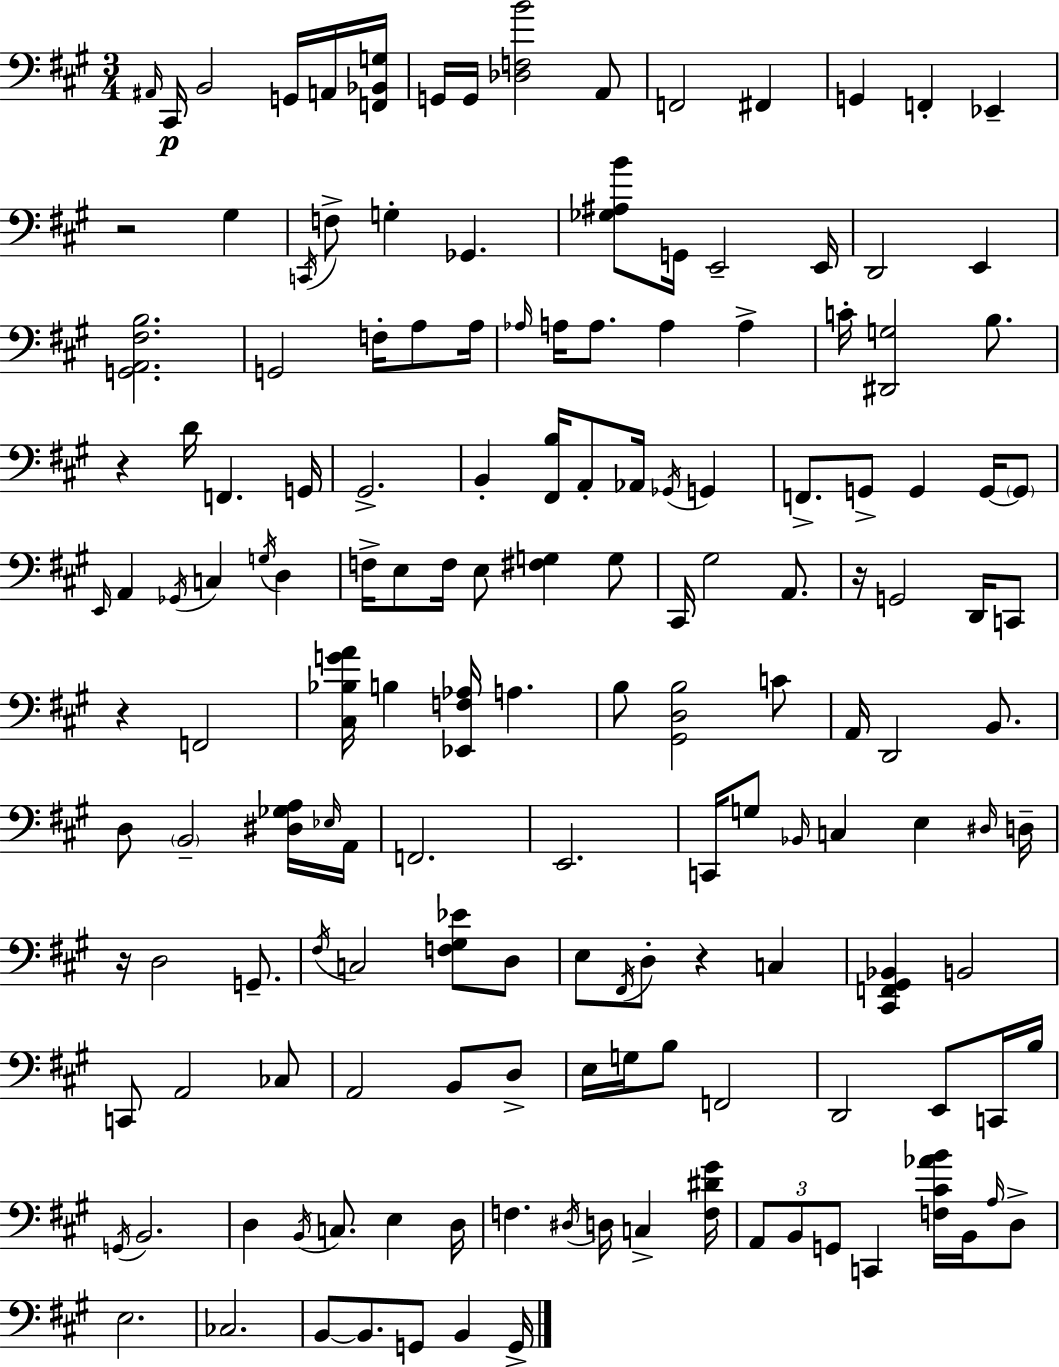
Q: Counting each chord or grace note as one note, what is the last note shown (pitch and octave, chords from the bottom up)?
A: G2